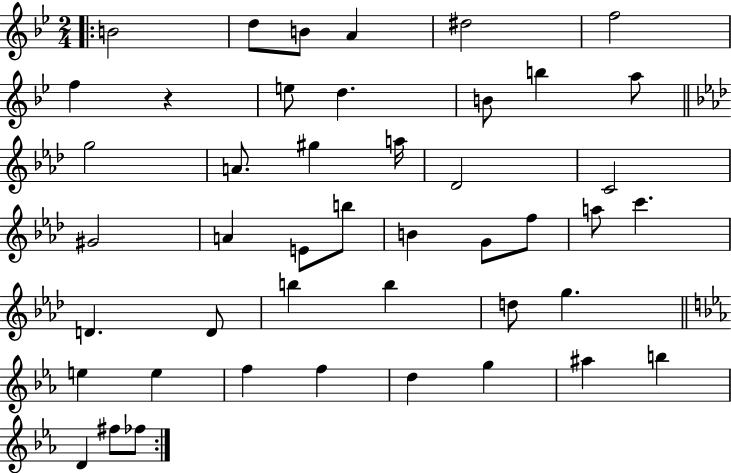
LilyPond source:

{
  \clef treble
  \numericTimeSignature
  \time 2/4
  \key bes \major
  \repeat volta 2 { \bar ".|:" b'2 | d''8 b'8 a'4 | dis''2 | f''2 | \break f''4 r4 | e''8 d''4. | b'8 b''4 a''8 | \bar "||" \break \key aes \major g''2 | a'8. gis''4 a''16 | des'2 | c'2 | \break gis'2 | a'4 e'8 b''8 | b'4 g'8 f''8 | a''8 c'''4. | \break d'4. d'8 | b''4 b''4 | d''8 g''4. | \bar "||" \break \key ees \major e''4 e''4 | f''4 f''4 | d''4 g''4 | ais''4 b''4 | \break d'4 fis''8 fes''8 | }
}